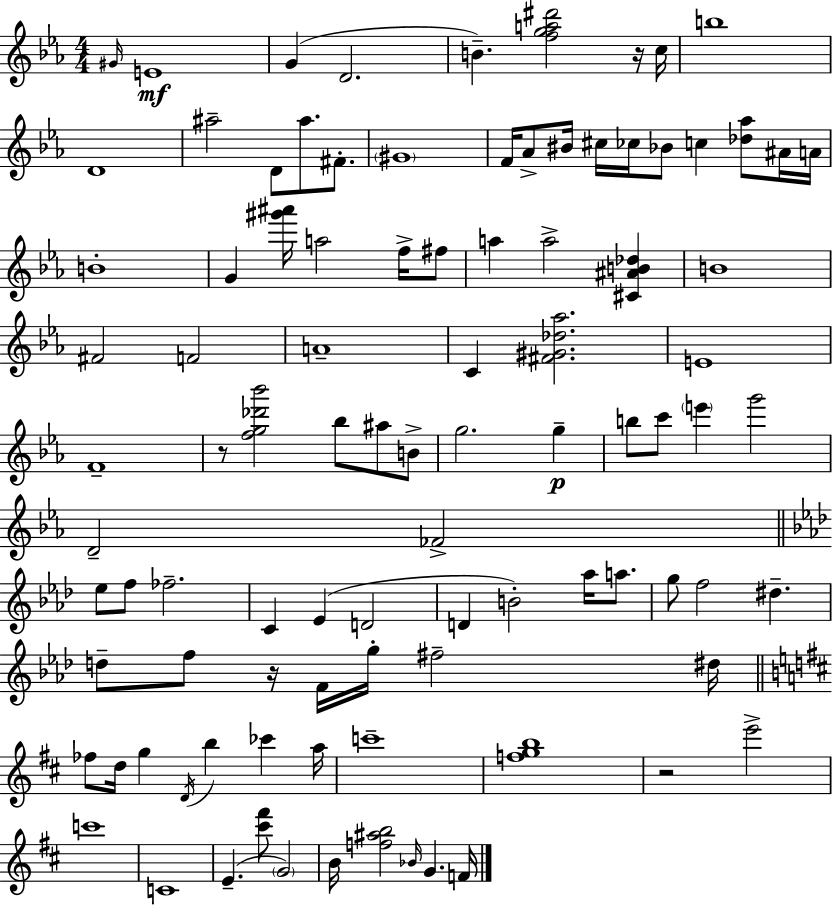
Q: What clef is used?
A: treble